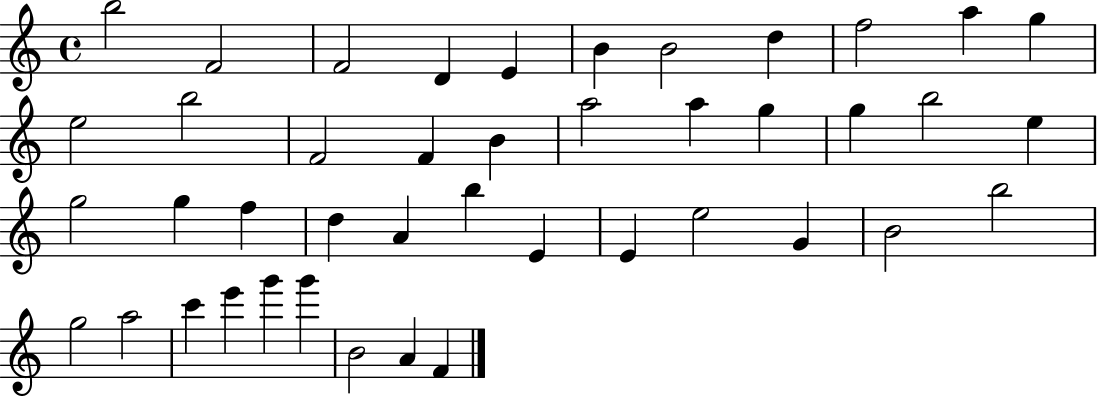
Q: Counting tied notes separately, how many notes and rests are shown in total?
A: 43